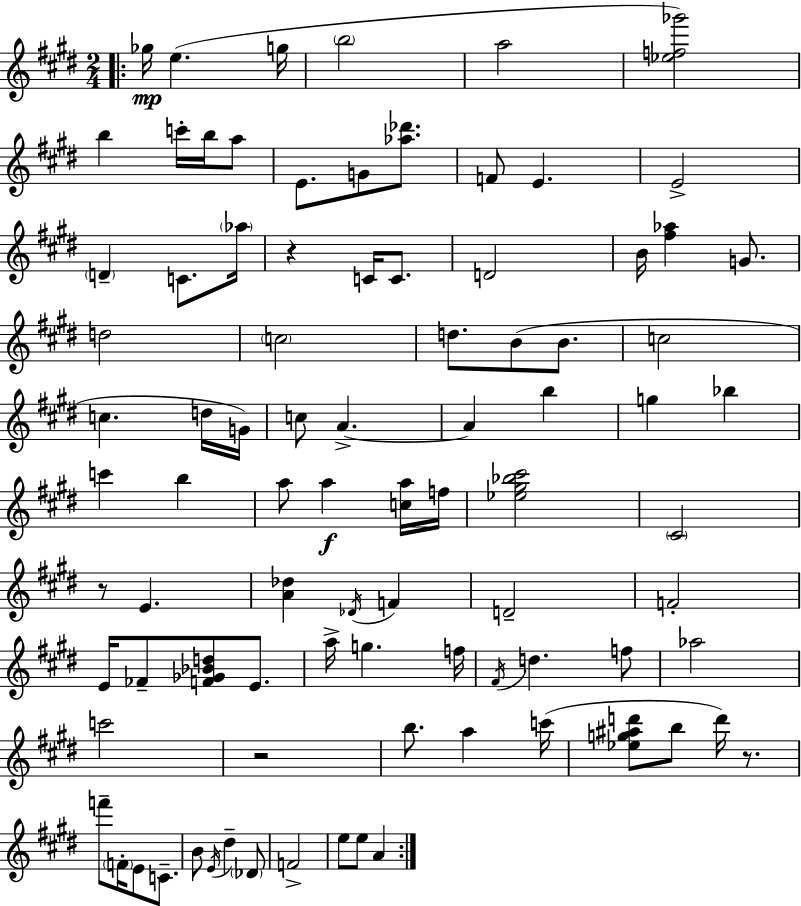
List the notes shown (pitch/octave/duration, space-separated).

Gb5/s E5/q. G5/s B5/h A5/h [Eb5,F5,Gb6]/h B5/q C6/s B5/s A5/e E4/e. G4/e [Ab5,Db6]/e. F4/e E4/q. E4/h D4/q C4/e. Ab5/s R/q C4/s C4/e. D4/h B4/s [F#5,Ab5]/q G4/e. D5/h C5/h D5/e. B4/e B4/e. C5/h C5/q. D5/s G4/s C5/e A4/q. A4/q B5/q G5/q Bb5/q C6/q B5/q A5/e A5/q [C5,A5]/s F5/s [Eb5,G#5,Bb5,C#6]/h C#4/h R/e E4/q. [A4,Db5]/q {Db4/s} F4/q D4/h F4/h E4/s Fb4/e [F4,Gb4,Bb4,D5]/e E4/e. A5/s G5/q. F5/s {F#4/s} D5/q. F5/e Ab5/h C6/h R/h B5/e. A5/q C6/s [Eb5,G5,A#5,D6]/e B5/e D6/s R/e. F6/e F4/s E4/e C4/e. B4/e {E4/s} D#5/q Db4/e F4/h E5/e E5/e A4/q